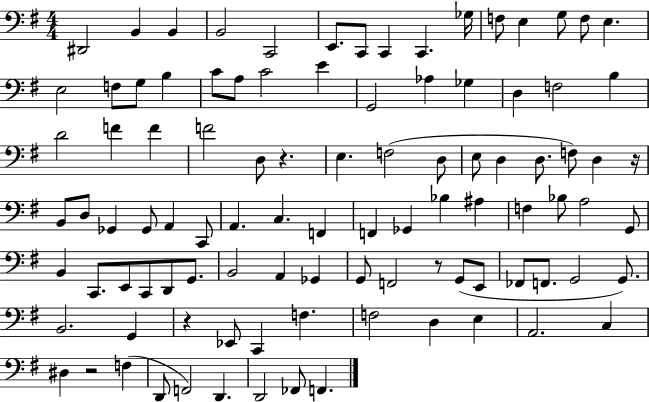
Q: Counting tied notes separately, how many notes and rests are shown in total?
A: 99